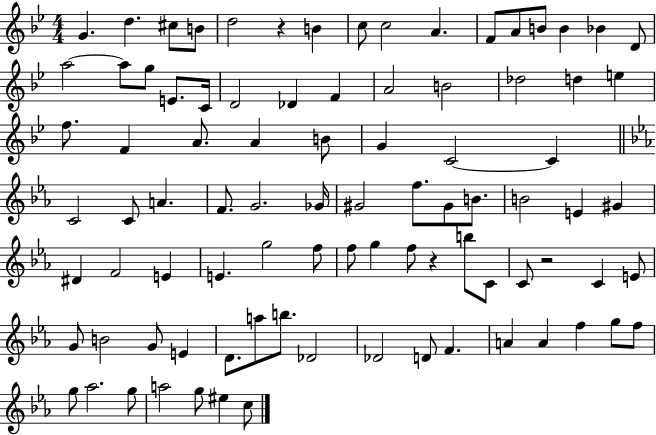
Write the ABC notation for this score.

X:1
T:
M:4/4
L:1/8
K:Bb
G3 d3 ^c =B | d4 z2 =B2 | c c4 A3 | F A =B =B2 _B2 D |
a4- a g =E3/2 C/2 | D4 _D2 F2 | A4 =B4 | _d4 =d2 =e2 |
f3/2 F2 A3/2 A2 =B | G2 C4- C2 ||
K:Eb
C4 C =A3 | F3/2 G6 _G/2 | ^G4 f3/2 ^G =B3/2 | =B4 =E2 ^G2 |
^D2 F4 =E2 | =E3 g4 f | f g2 f z2 =b C | C z4 C2 =E |
G =B4 G =E2 | D3/2 =a =b3/2 _D4 | _D4 =D F3 | =A2 =A2 f2 g f |
g a6 g | =a4 g ^e2 c |]